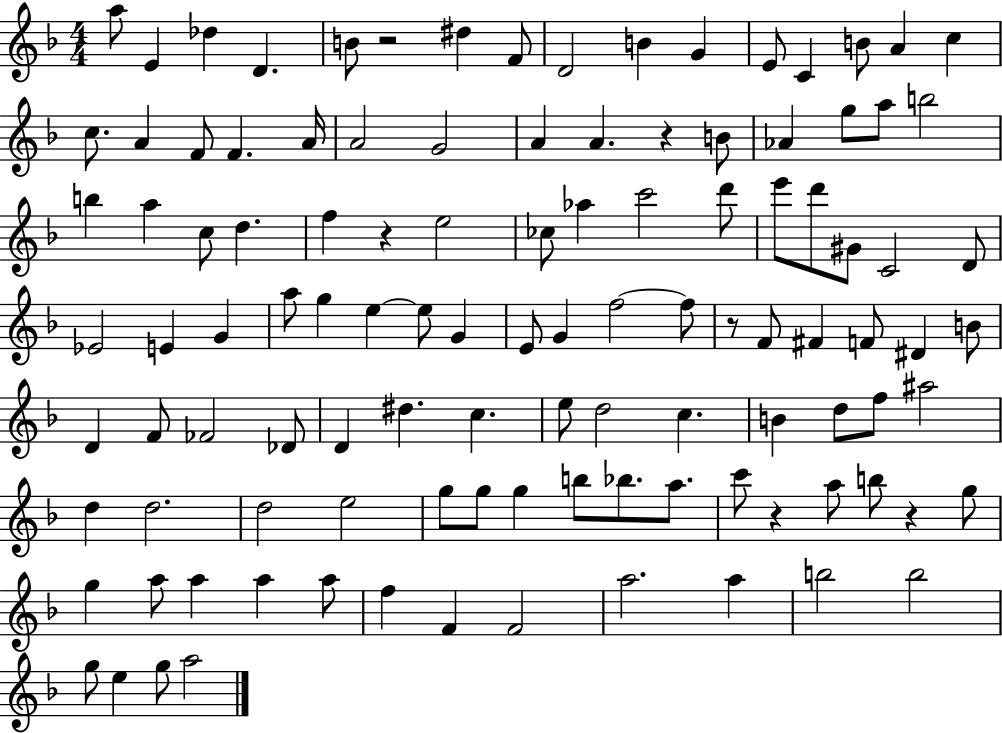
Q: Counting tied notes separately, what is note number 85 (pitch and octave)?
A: A5